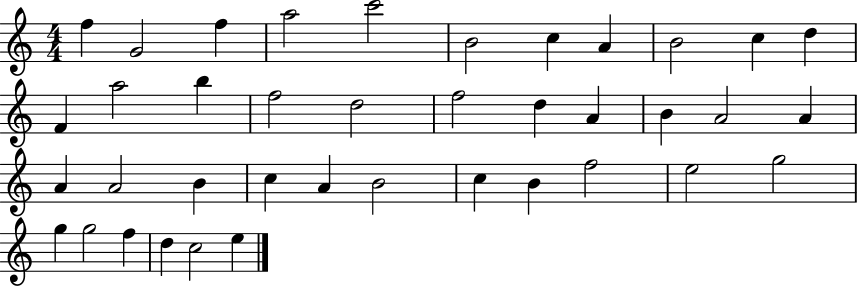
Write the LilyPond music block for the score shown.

{
  \clef treble
  \numericTimeSignature
  \time 4/4
  \key c \major
  f''4 g'2 f''4 | a''2 c'''2 | b'2 c''4 a'4 | b'2 c''4 d''4 | \break f'4 a''2 b''4 | f''2 d''2 | f''2 d''4 a'4 | b'4 a'2 a'4 | \break a'4 a'2 b'4 | c''4 a'4 b'2 | c''4 b'4 f''2 | e''2 g''2 | \break g''4 g''2 f''4 | d''4 c''2 e''4 | \bar "|."
}